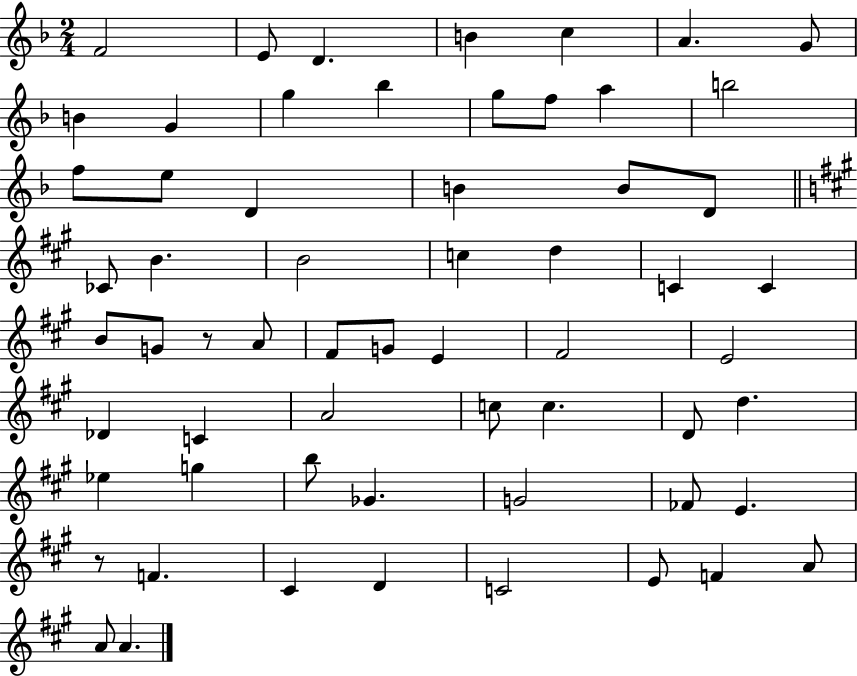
X:1
T:
M:2/4
L:1/8
K:F
F4 | E D3 | =B2 c2 | A3 G |
=B2 G2 | g2 b2 | g f a2 | =b4 |
f e D2 | =B2 =B D ||
K:A
_C B3 | B4 | =c2 d2 | =C2 =C2 |
B =G z A | F =G E2 | F4 | E4 |
_D2 =C2 | A4 | =c =c3 | D d3 |
_e2 =g2 | b _G3 | =G4 | _F E3 |
z =F3 | C2 D2 | =C4 | E =F2 A |
A A3 |]